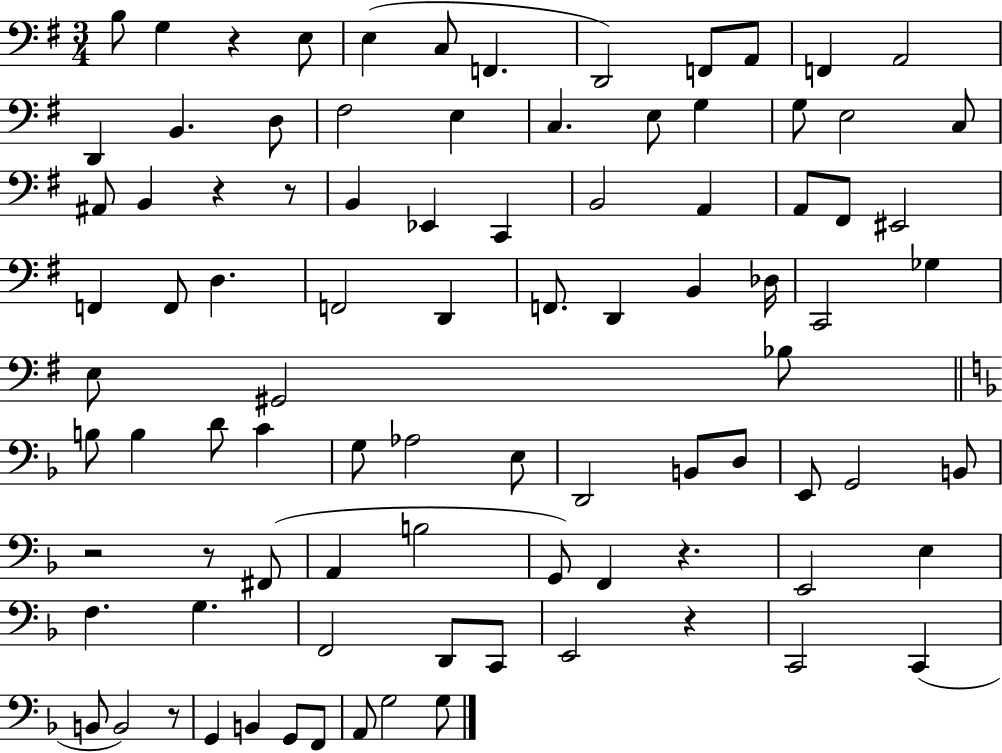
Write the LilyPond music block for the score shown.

{
  \clef bass
  \numericTimeSignature
  \time 3/4
  \key g \major
  b8 g4 r4 e8 | e4( c8 f,4. | d,2) f,8 a,8 | f,4 a,2 | \break d,4 b,4. d8 | fis2 e4 | c4. e8 g4 | g8 e2 c8 | \break ais,8 b,4 r4 r8 | b,4 ees,4 c,4 | b,2 a,4 | a,8 fis,8 eis,2 | \break f,4 f,8 d4. | f,2 d,4 | f,8. d,4 b,4 des16 | c,2 ges4 | \break e8 gis,2 bes8 | \bar "||" \break \key f \major b8 b4 d'8 c'4 | g8 aes2 e8 | d,2 b,8 d8 | e,8 g,2 b,8 | \break r2 r8 fis,8( | a,4 b2 | g,8) f,4 r4. | e,2 e4 | \break f4. g4. | f,2 d,8 c,8 | e,2 r4 | c,2 c,4( | \break b,8 b,2) r8 | g,4 b,4 g,8 f,8 | a,8 g2 g8 | \bar "|."
}